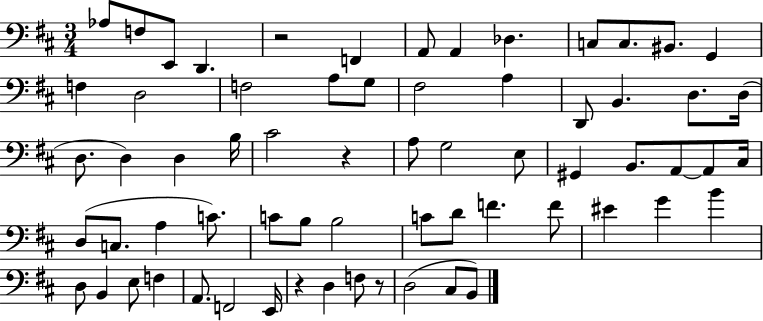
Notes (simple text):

Ab3/e F3/e E2/e D2/q. R/h F2/q A2/e A2/q Db3/q. C3/e C3/e. B#2/e. G2/q F3/q D3/h F3/h A3/e G3/e F#3/h A3/q D2/e B2/q. D3/e. D3/s D3/e. D3/q D3/q B3/s C#4/h R/q A3/e G3/h E3/e G#2/q B2/e. A2/e A2/e C#3/s D3/e C3/e. A3/q C4/e. C4/e B3/e B3/h C4/e D4/e F4/q. F4/e E#4/q G4/q B4/q D3/e B2/q E3/e F3/q A2/e. F2/h E2/s R/q D3/q F3/e R/e D3/h C#3/e B2/e